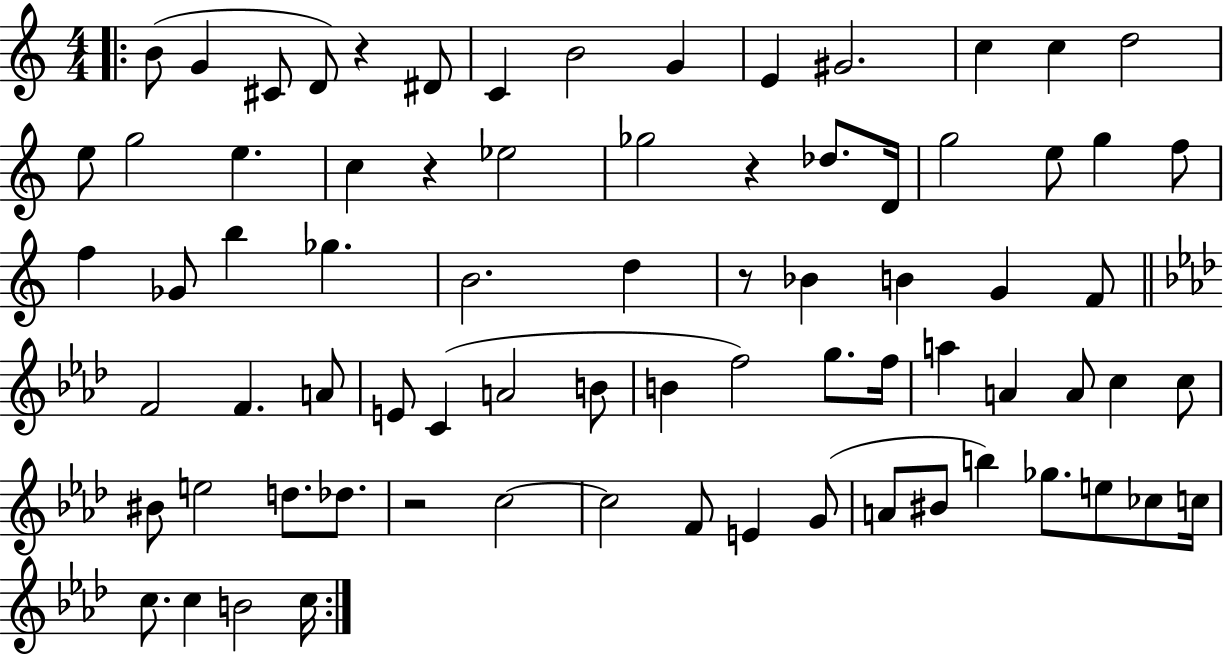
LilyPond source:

{
  \clef treble
  \numericTimeSignature
  \time 4/4
  \key c \major
  \repeat volta 2 { \bar ".|:" b'8( g'4 cis'8 d'8) r4 dis'8 | c'4 b'2 g'4 | e'4 gis'2. | c''4 c''4 d''2 | \break e''8 g''2 e''4. | c''4 r4 ees''2 | ges''2 r4 des''8. d'16 | g''2 e''8 g''4 f''8 | \break f''4 ges'8 b''4 ges''4. | b'2. d''4 | r8 bes'4 b'4 g'4 f'8 | \bar "||" \break \key aes \major f'2 f'4. a'8 | e'8 c'4( a'2 b'8 | b'4 f''2) g''8. f''16 | a''4 a'4 a'8 c''4 c''8 | \break bis'8 e''2 d''8. des''8. | r2 c''2~ | c''2 f'8 e'4 g'8( | a'8 bis'8 b''4) ges''8. e''8 ces''8 c''16 | \break c''8. c''4 b'2 c''16 | }
}